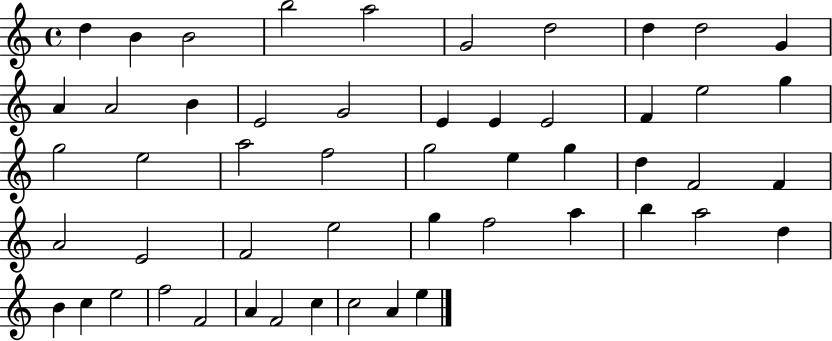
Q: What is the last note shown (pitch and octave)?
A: E5